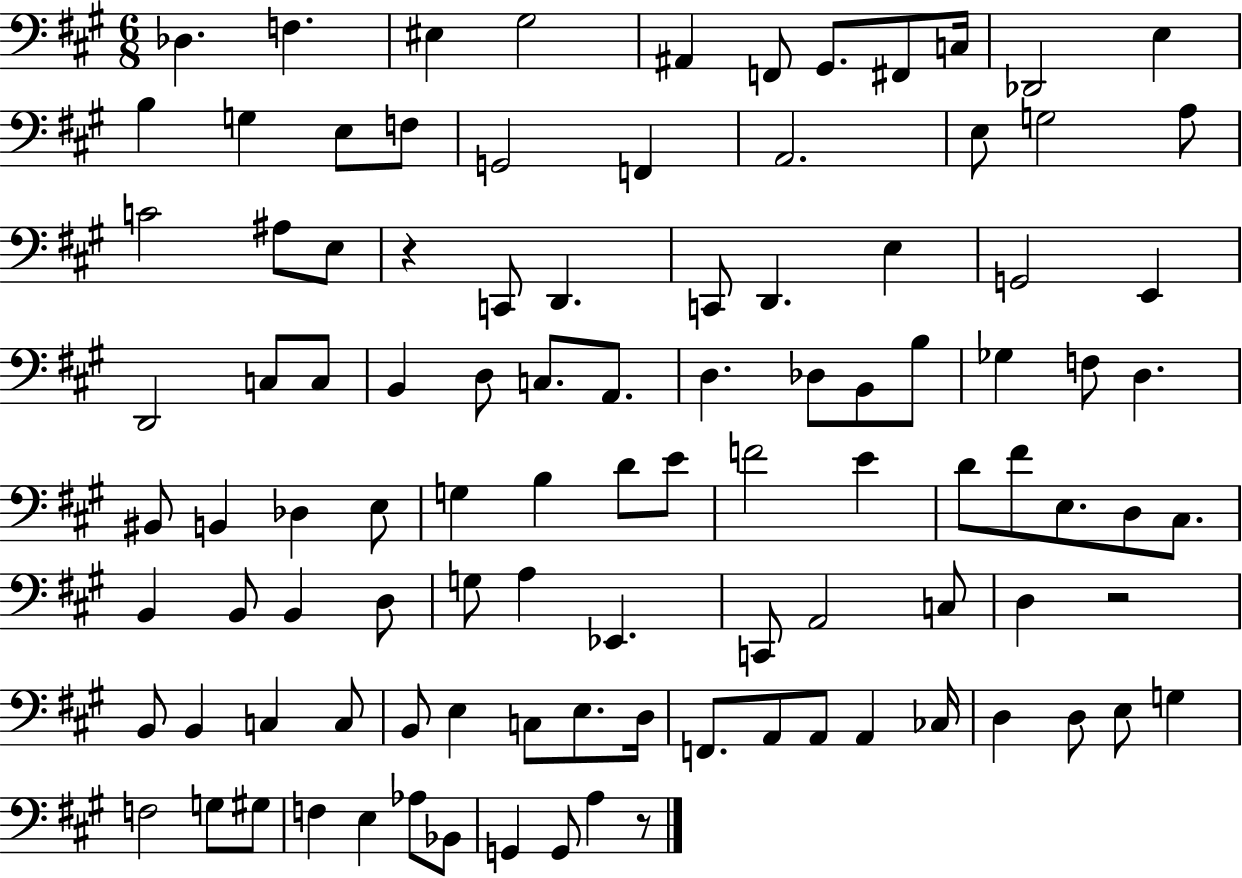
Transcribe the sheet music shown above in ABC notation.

X:1
T:
M:6/8
L:1/8
K:A clef=bass
_D,3 =F,3 | ^E,2 G,4 | ^A,,2 =F,, G,,3/2 ^F,, =C,/2 | _D,,4 E,2 |
B,2 =G,2 E, =F, | =G,,4 =F,,2 | A,,6 | E, =G,4 A, |
=C4 ^A, E, | z2 =C,, D,,3 | =C,, D,,3 E,2 | =G,,4 E,,2 |
D,,4 =C, =C, | B,,2 D, =C,3/2 A,,3/2 | D,3 _D, B,, B, | _G,2 =F, D,3 |
^B,, =B,,2 _D,2 E, | =G,2 B,2 D E | =F4 E2 | D F E,3/2 D, C,3/2 |
B,,2 B,, B,,2 D, | =G, A,2 _E,,3 | =C,, A,,4 =C, | D,2 z4 |
B,, B,,2 =C,2 =C, | B,, E,2 =C, E,3/2 D,/2 | =F,,3/2 A,, A,, A,,2 _C,/2 | D,2 D, E, =G,2 |
=F,4 =G, ^G, | =F,2 E,2 _A, _B,, | =G,,2 =G,, A,2 z |]